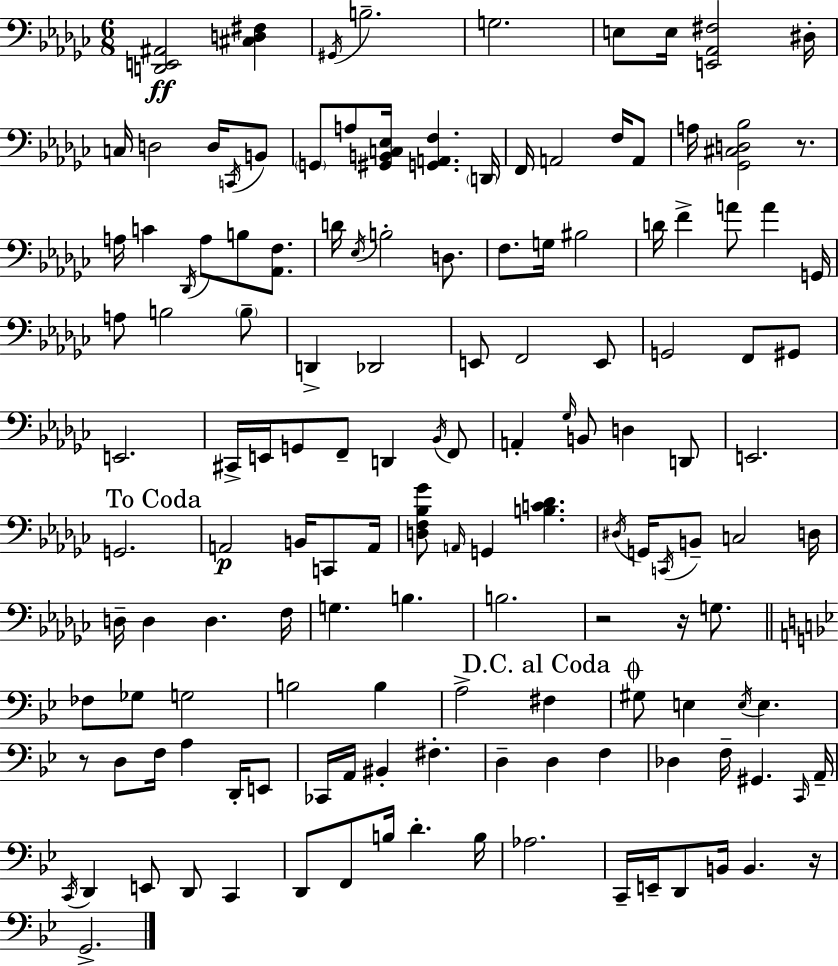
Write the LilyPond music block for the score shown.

{
  \clef bass
  \numericTimeSignature
  \time 6/8
  \key ees \minor
  <d, e, ais,>2\ff <cis d fis>4 | \acciaccatura { gis,16 } b2.-- | g2. | e8 e16 <e, aes, fis>2 dis16-. | \break c16 d2 d16 \acciaccatura { c,16 } b,8 | \parenthesize g,8 a8 <gis, b, c ees>16 <g, a, f>4. \parenthesize d,16 | f,16 a,2 f16 a,8 | a16 <ges, cis d bes>2 r8. | \break a16 c'4 \acciaccatura { des,16 } a8 b8 <aes, f>8. | d'16 \acciaccatura { ees16 } b2-. d8. | f8. g16 bis2 | d'16 f'4-> a'8 a'4 g,16 | \break a8 b2 \parenthesize b8-- | d,4-> des,2 | e,8 f,2 e,8 | g,2 f,8 gis,8 | \break e,2. | cis,16-> e,16 g,8 f,8-- d,4 \acciaccatura { bes,16 } f,8 | a,4-. \grace { ges16 } b,8 d4 d,8 | e,2. | \break g,2. | \once \override Score.RehearsalMark.break-visibility = #begin-of-line-invisible \once \override Score.RehearsalMark.self-alignment-X = #RIGHT \mark "To Coda" a,2\p b,16 c,8 a,16 | <d f bes ges'>8 \grace { a,16 } g,4 <b c' des'>4. | \acciaccatura { dis16 } g,16 \acciaccatura { c,16 } b,8-- c2 d16 | \break d16-- d4 d4. f16 | g4. b4. | b2. | r2 r16 g8. | \break \bar "||" \break \key bes \major fes8 ges8 g2 | b2 b4 | a2-> fis4 | \once \override Score.RehearsalMark.break-visibility = #begin-of-line-invisible \once \override Score.RehearsalMark.self-alignment-X = #RIGHT \mark "D.C. al Coda" <>^\markup { \musicglyph "scripts.coda" } gis8 e4 \acciaccatura { e16 } e4. | \break r8 d8 f16 a4 d,16-. e,8 | ces,16 a,16 bis,4-. fis4.-. | d4-- d4 f4 | des4 f16-- gis,4. \grace { c,16 } a,16-- | \break \acciaccatura { c,16 } d,4 e,8 d,8 c,4 | d,8 f,8 b16 d'4.-. b16 | aes2. | c,16-- e,16-- d,8 b,16 b,4. r16 | \break g,2.-> | \bar "|."
}